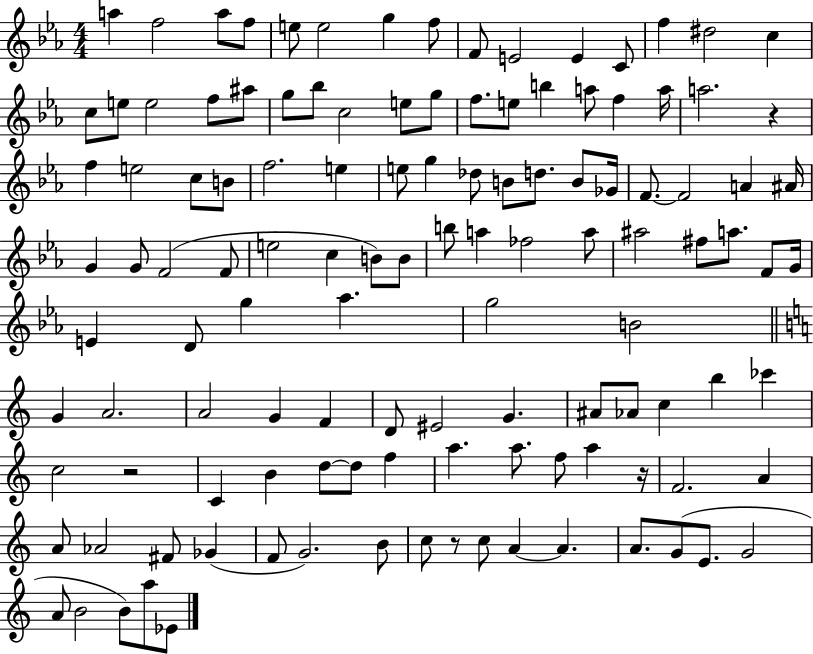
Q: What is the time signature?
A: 4/4